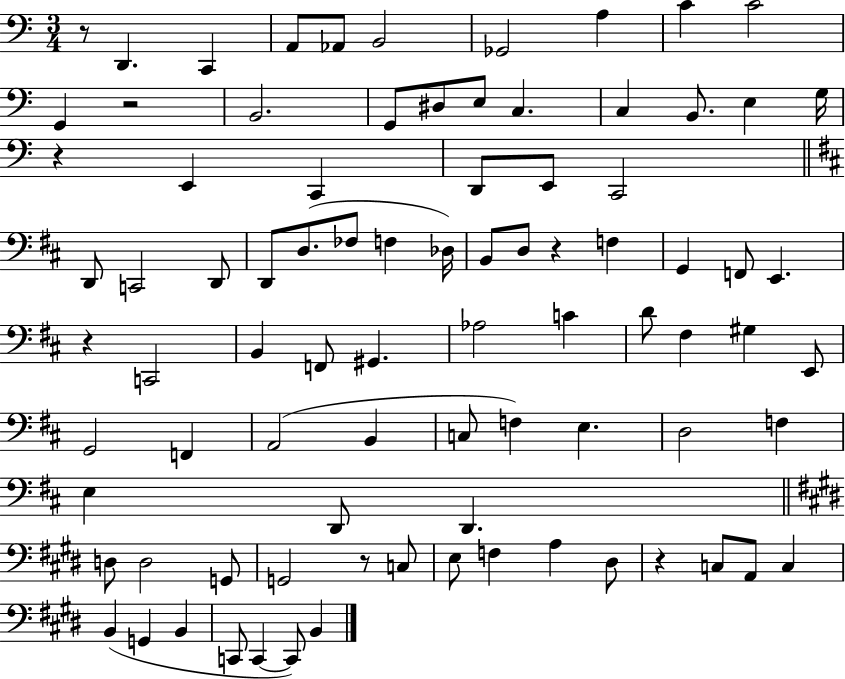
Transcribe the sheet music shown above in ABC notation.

X:1
T:
M:3/4
L:1/8
K:C clef=bass
z D,,3 C,,2 | A,, _A,, B,,4 | _G,,4 A,2 | C2 C4 |
G,,2 z4 | B,,6 | G,, ^D, E, C,3 | C,2 B,,3/2 E,2 G,/2 |
z2 E,,2 C,,2 | D,, E,, C,,4 ||
K:D clef=bass
D,, =C,,4 D,, | D,, (D,3/2 _F, =F,2 _D,/2) | B,, D, z2 =F,2 | G,,2 =F,, E,,3 |
z2 =C,,4 | B,,2 =F,, ^G,,3 | _A,4 =C2 | D F,2 ^G,2 E,, |
G,,4 =F,,2 | (A,,4 B,,2 | =C, =F,2) E,3 | D,4 =F,2 |
E,2 D,, D,,3 ||
K:E clef=bass
=D, =D,4 =G,, | =G,,4 z =C, | E, =F,2 A,2 D, | z2 =C, A,, =C,2 |
(B,,2 =G,,2 B,,2 | =C,, =C,,2- =C,,) B,,2 |]